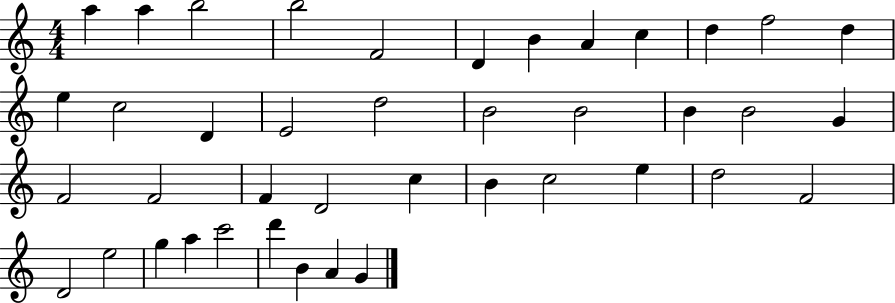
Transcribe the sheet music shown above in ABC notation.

X:1
T:
M:4/4
L:1/8
K:C
a2 a2 b4 | b4 F4 | D2 B2 A2 c2 | d2 f4 d2 |
e2 c4 D2 | E4 d4 | B4 B4 | B2 B4 G2 |
F4 F4 | F2 D4 c2 | B2 c4 e2 | d4 F4 |
D4 e4 | g2 a2 c'4 | d'2 B2 A2 G2 |]